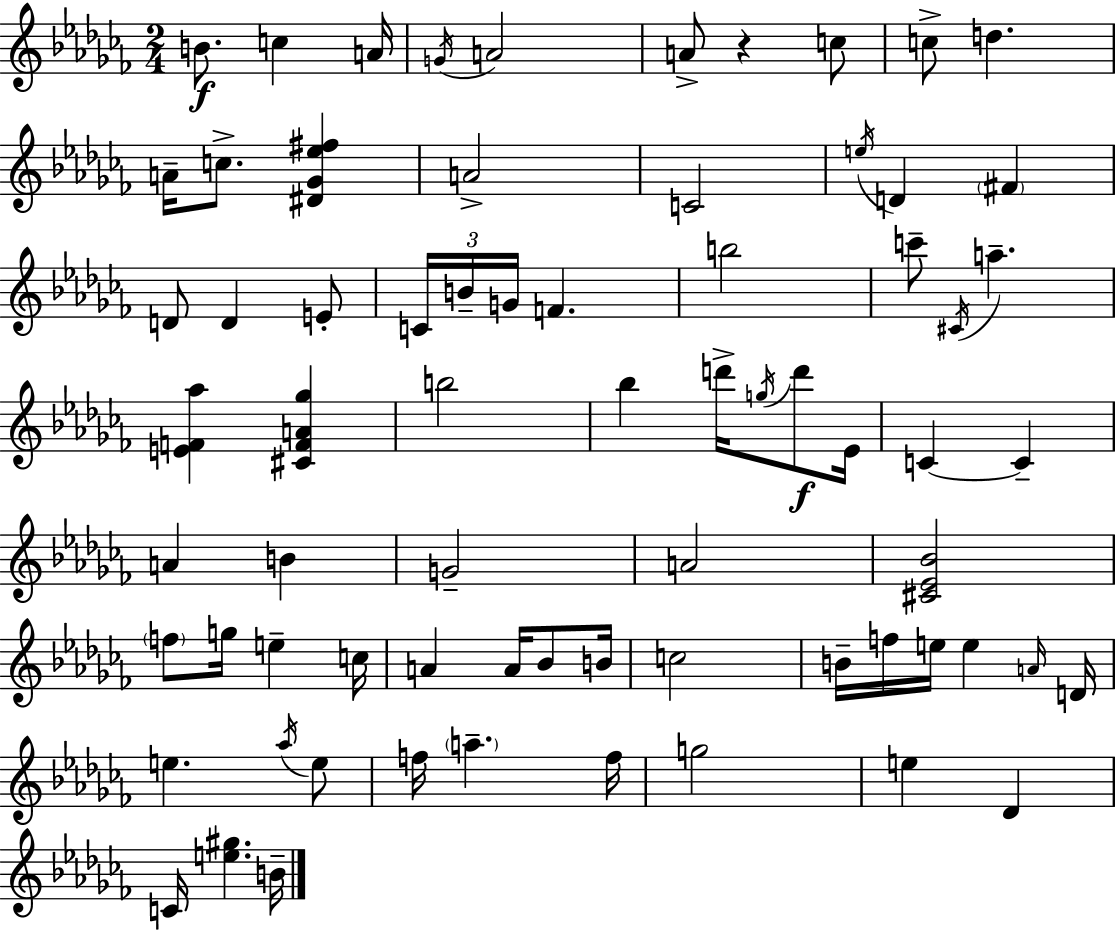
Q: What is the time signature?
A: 2/4